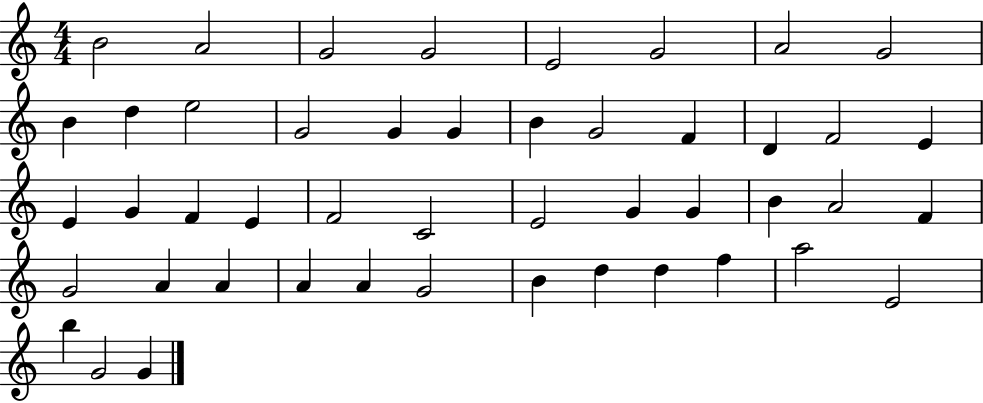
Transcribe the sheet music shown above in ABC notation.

X:1
T:
M:4/4
L:1/8
K:C
B4 A4 | G4 G4 | E4 G4 | A4 G4 |
B2 d2 e4 | G4 G2 G2 | B2 G4 F2 | D2 F4 E2 |
E2 G2 F2 E2 | F4 C4 | E4 G2 G2 | B2 A4 F2 |
G4 A2 A2 | A2 A2 G4 | B2 d2 d2 f2 | a4 E4 |
b2 G4 G2 |]